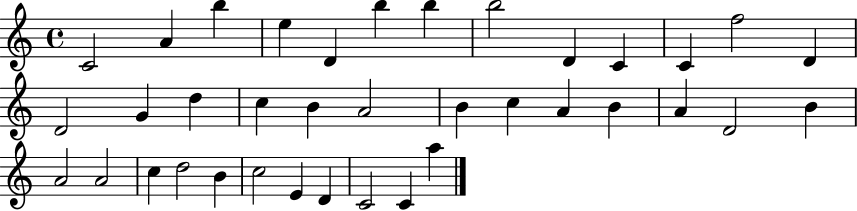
C4/h A4/q B5/q E5/q D4/q B5/q B5/q B5/h D4/q C4/q C4/q F5/h D4/q D4/h G4/q D5/q C5/q B4/q A4/h B4/q C5/q A4/q B4/q A4/q D4/h B4/q A4/h A4/h C5/q D5/h B4/q C5/h E4/q D4/q C4/h C4/q A5/q